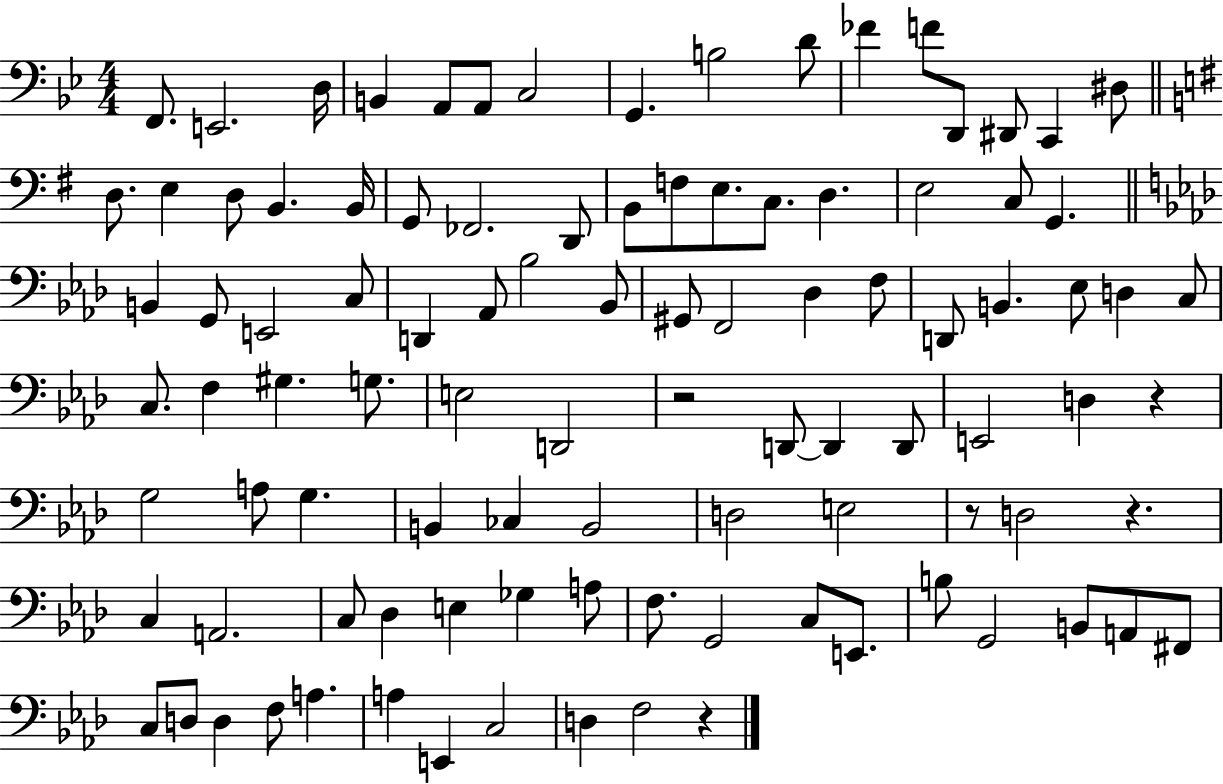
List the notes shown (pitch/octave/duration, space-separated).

F2/e. E2/h. D3/s B2/q A2/e A2/e C3/h G2/q. B3/h D4/e Fb4/q F4/e D2/e D#2/e C2/q D#3/e D3/e. E3/q D3/e B2/q. B2/s G2/e Fb2/h. D2/e B2/e F3/e E3/e. C3/e. D3/q. E3/h C3/e G2/q. B2/q G2/e E2/h C3/e D2/q Ab2/e Bb3/h Bb2/e G#2/e F2/h Db3/q F3/e D2/e B2/q. Eb3/e D3/q C3/e C3/e. F3/q G#3/q. G3/e. E3/h D2/h R/h D2/e D2/q D2/e E2/h D3/q R/q G3/h A3/e G3/q. B2/q Cb3/q B2/h D3/h E3/h R/e D3/h R/q. C3/q A2/h. C3/e Db3/q E3/q Gb3/q A3/e F3/e. G2/h C3/e E2/e. B3/e G2/h B2/e A2/e F#2/e C3/e D3/e D3/q F3/e A3/q. A3/q E2/q C3/h D3/q F3/h R/q